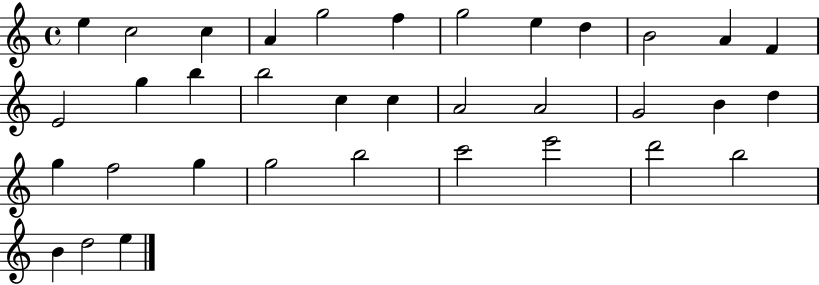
{
  \clef treble
  \time 4/4
  \defaultTimeSignature
  \key c \major
  e''4 c''2 c''4 | a'4 g''2 f''4 | g''2 e''4 d''4 | b'2 a'4 f'4 | \break e'2 g''4 b''4 | b''2 c''4 c''4 | a'2 a'2 | g'2 b'4 d''4 | \break g''4 f''2 g''4 | g''2 b''2 | c'''2 e'''2 | d'''2 b''2 | \break b'4 d''2 e''4 | \bar "|."
}